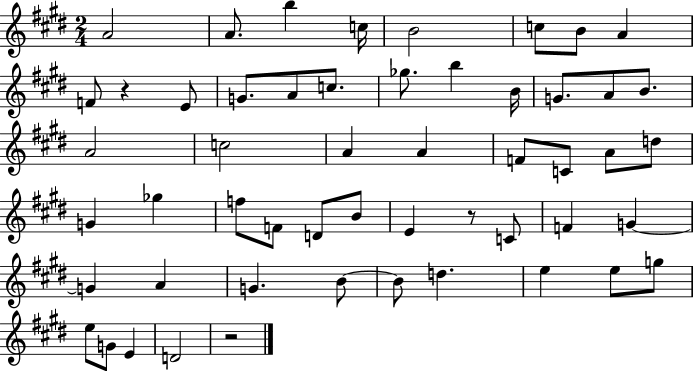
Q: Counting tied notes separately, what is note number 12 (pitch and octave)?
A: A4